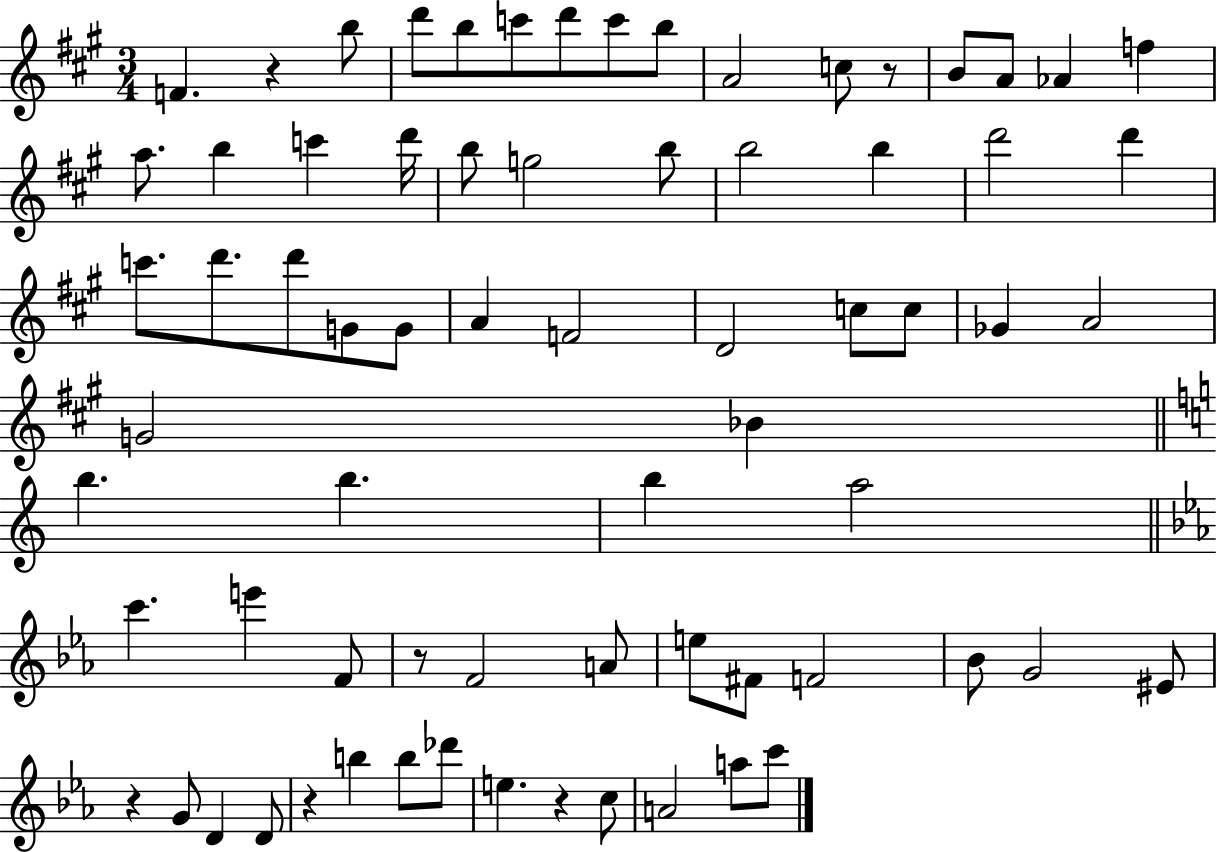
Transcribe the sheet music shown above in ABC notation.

X:1
T:
M:3/4
L:1/8
K:A
=F3 z2 b | d' b =c' d' =c' b | A4 =c z | B A _A2 =f2 |
a3/2 b2 =c'2 d'/2 | b =g4 b | b4 b2 | d'4 d'2 |
=c'3/2 d'3/2 d' =G =G | A2 =F4 | D4 =c =c | _G2 A4 |
=G4 _B2 ||
K:C
b3 b3 | b2 a4 ||
K:Eb
c'3 =e'2 F | z F4 =A | =e ^F =F4 | B G4 ^E |
z2 G D2 D | z2 =b2 =b _d' | =e3 z2 c | =A4 =a c' |]